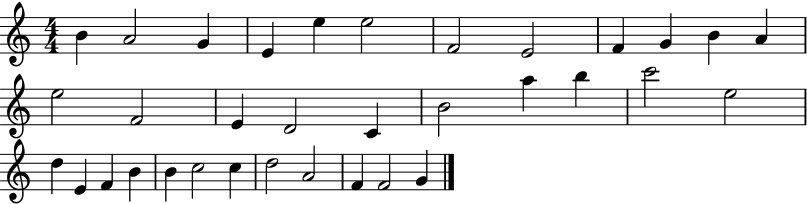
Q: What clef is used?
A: treble